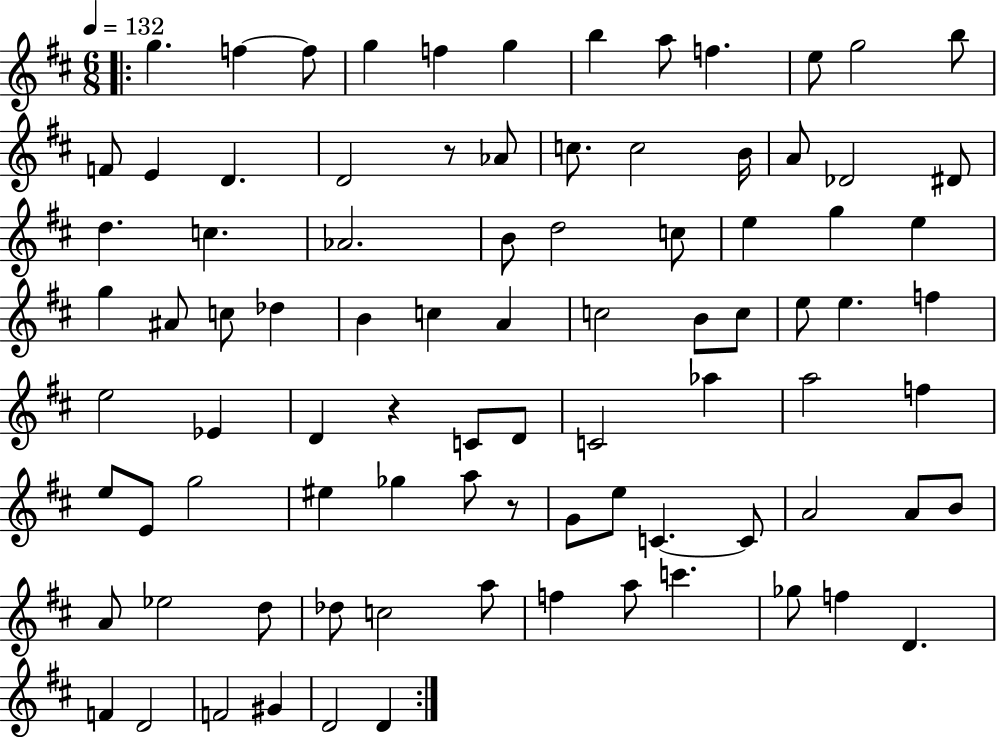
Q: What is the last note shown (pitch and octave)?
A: D4